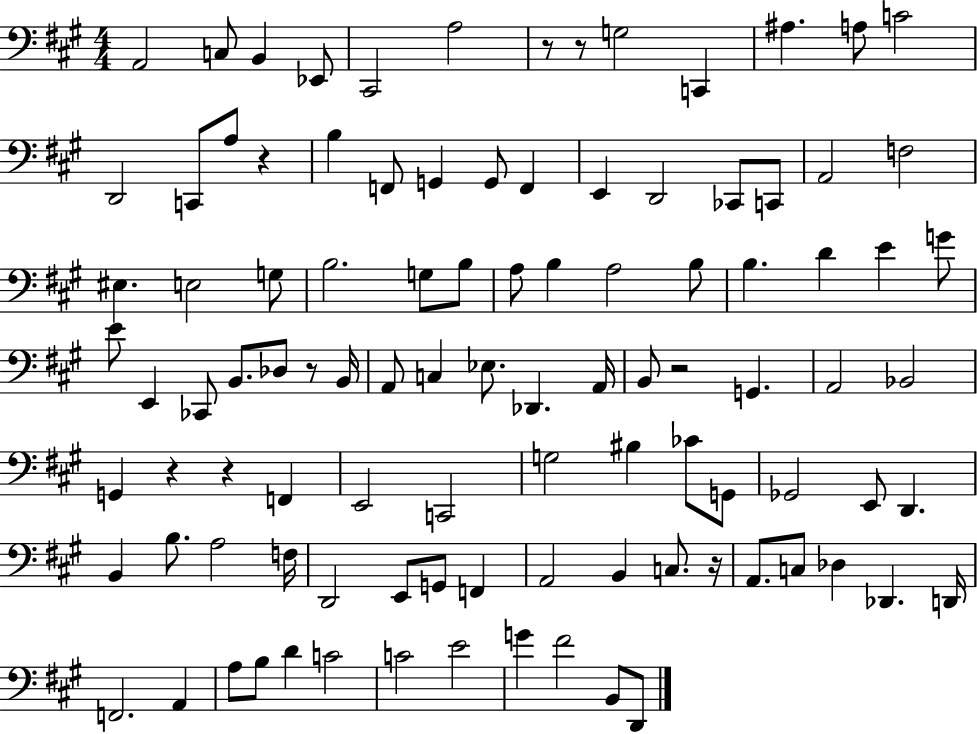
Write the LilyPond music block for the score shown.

{
  \clef bass
  \numericTimeSignature
  \time 4/4
  \key a \major
  a,2 c8 b,4 ees,8 | cis,2 a2 | r8 r8 g2 c,4 | ais4. a8 c'2 | \break d,2 c,8 a8 r4 | b4 f,8 g,4 g,8 f,4 | e,4 d,2 ces,8 c,8 | a,2 f2 | \break eis4. e2 g8 | b2. g8 b8 | a8 b4 a2 b8 | b4. d'4 e'4 g'8 | \break e'8 e,4 ces,8 b,8. des8 r8 b,16 | a,8 c4 ees8. des,4. a,16 | b,8 r2 g,4. | a,2 bes,2 | \break g,4 r4 r4 f,4 | e,2 c,2 | g2 bis4 ces'8 g,8 | ges,2 e,8 d,4. | \break b,4 b8. a2 f16 | d,2 e,8 g,8 f,4 | a,2 b,4 c8. r16 | a,8. c8 des4 des,4. d,16 | \break f,2. a,4 | a8 b8 d'4 c'2 | c'2 e'2 | g'4 fis'2 b,8 d,8 | \break \bar "|."
}